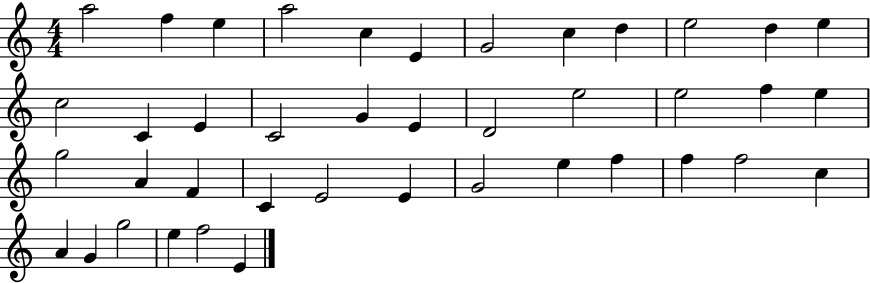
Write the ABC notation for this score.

X:1
T:
M:4/4
L:1/8
K:C
a4 f2 e2 | a4 c2 E2 | G4 c2 d2 | e4 d2 e2 |
c4 C2 E2 | C4 G2 E2 | D4 e4 | e4 f2 e2 |
g4 A2 F2 | C2 E4 E2 | G4 e2 f2 | f2 f4 c2 |
A2 G2 g4 | e2 f4 E2 |]